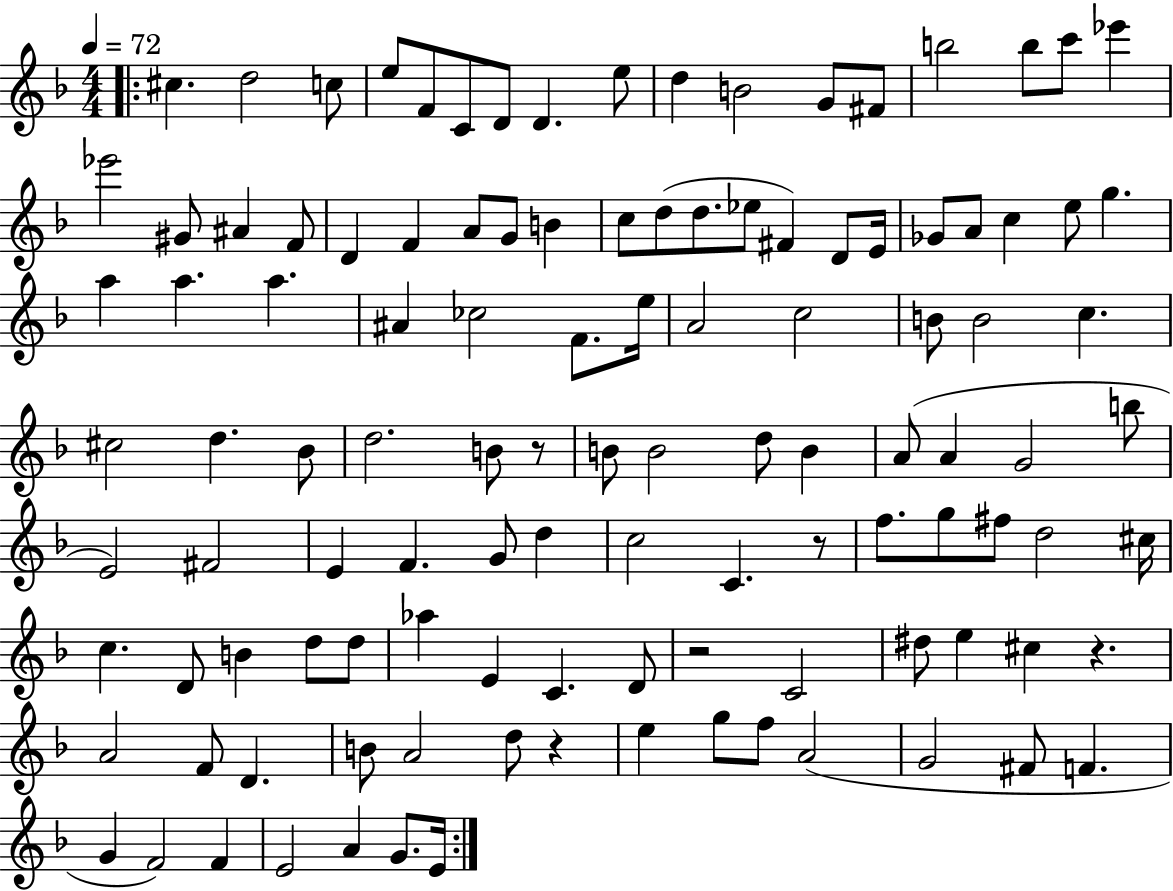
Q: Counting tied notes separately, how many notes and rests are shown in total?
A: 114